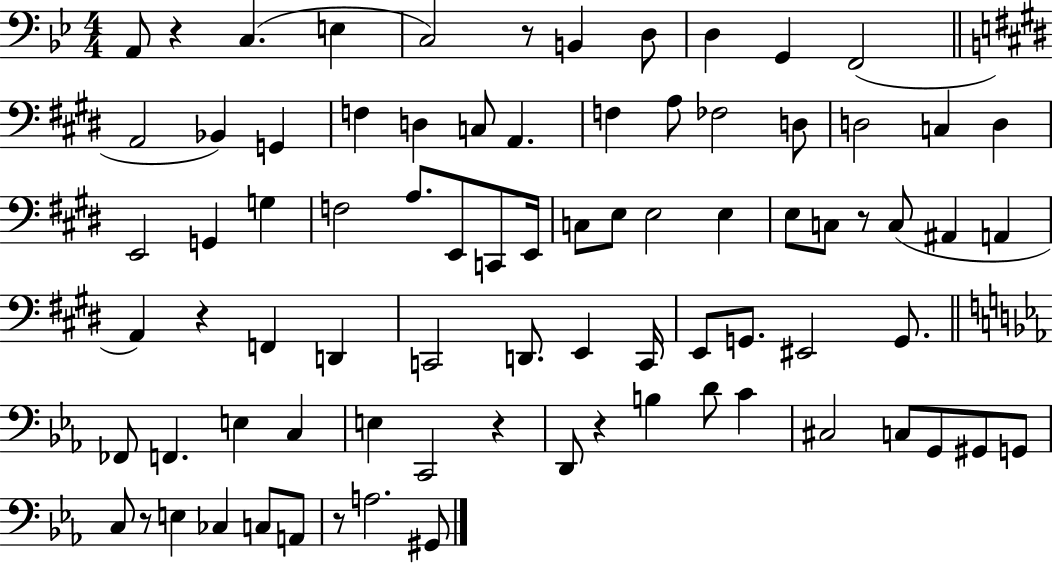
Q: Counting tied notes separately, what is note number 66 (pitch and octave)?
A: G2